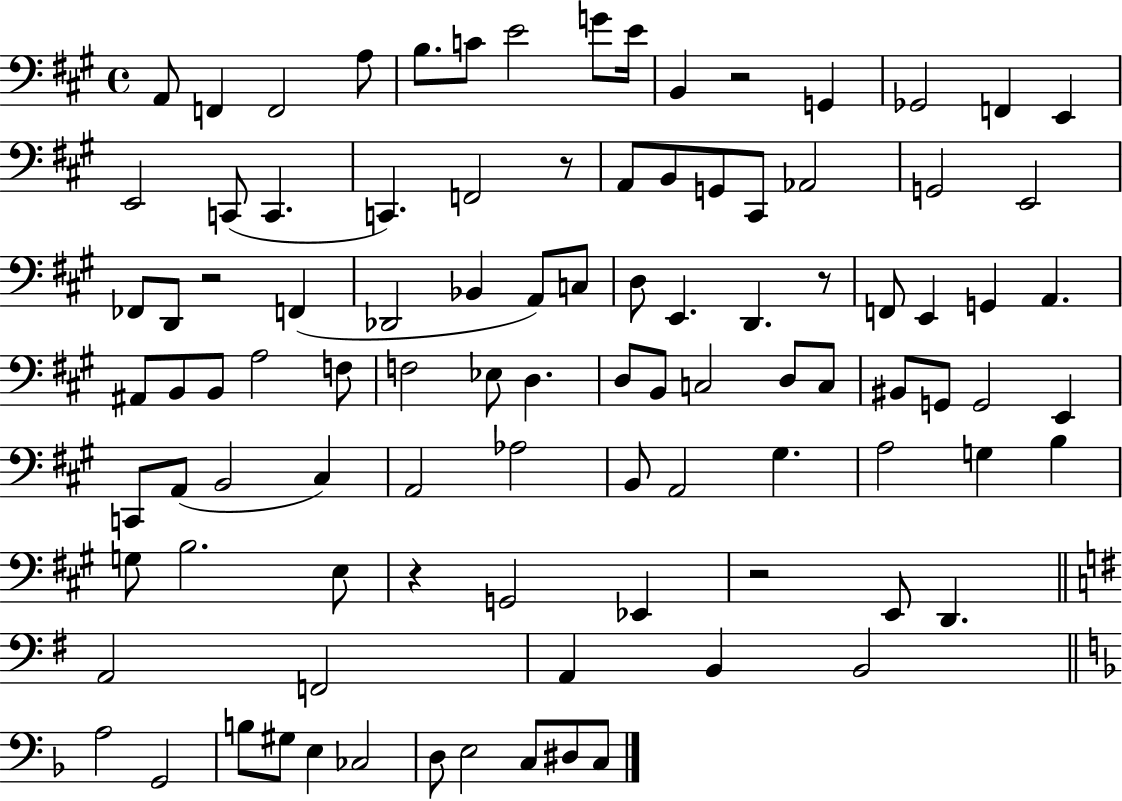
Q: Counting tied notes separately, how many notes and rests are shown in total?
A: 98